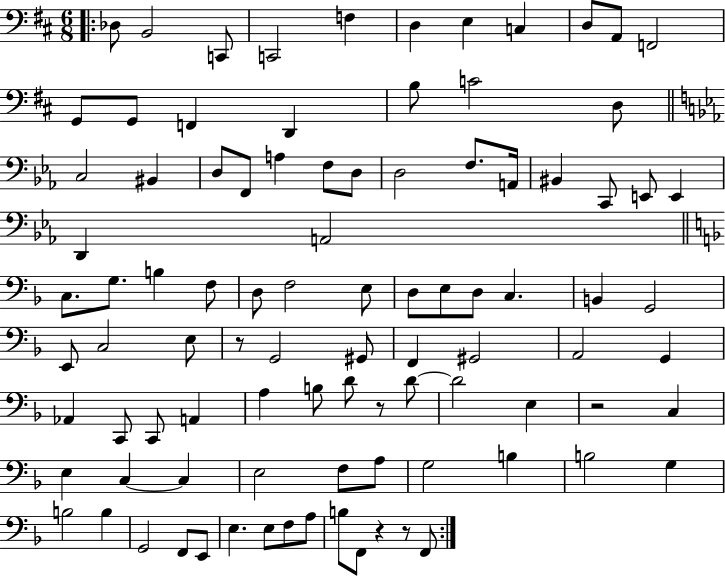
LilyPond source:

{
  \clef bass
  \numericTimeSignature
  \time 6/8
  \key d \major
  \repeat volta 2 { \bar ".|:" des8 b,2 c,8 | c,2 f4 | d4 e4 c4 | d8 a,8 f,2 | \break g,8 g,8 f,4 d,4 | b8 c'2 d8 | \bar "||" \break \key ees \major c2 bis,4 | d8 f,8 a4 f8 d8 | d2 f8. a,16 | bis,4 c,8 e,8 e,4 | \break d,4 a,2 | \bar "||" \break \key f \major c8. g8. b4 f8 | d8 f2 e8 | d8 e8 d8 c4. | b,4 g,2 | \break e,8 c2 e8 | r8 g,2 gis,8 | f,4 gis,2 | a,2 g,4 | \break aes,4 c,8 c,8 a,4 | a4 b8 d'8 r8 d'8~ | d'2 e4 | r2 c4 | \break e4 c4~ c4 | e2 f8 a8 | g2 b4 | b2 g4 | \break b2 b4 | g,2 f,8 e,8 | e4. e8 f8 a8 | b8 f,8 r4 r8 f,8 | \break }
}